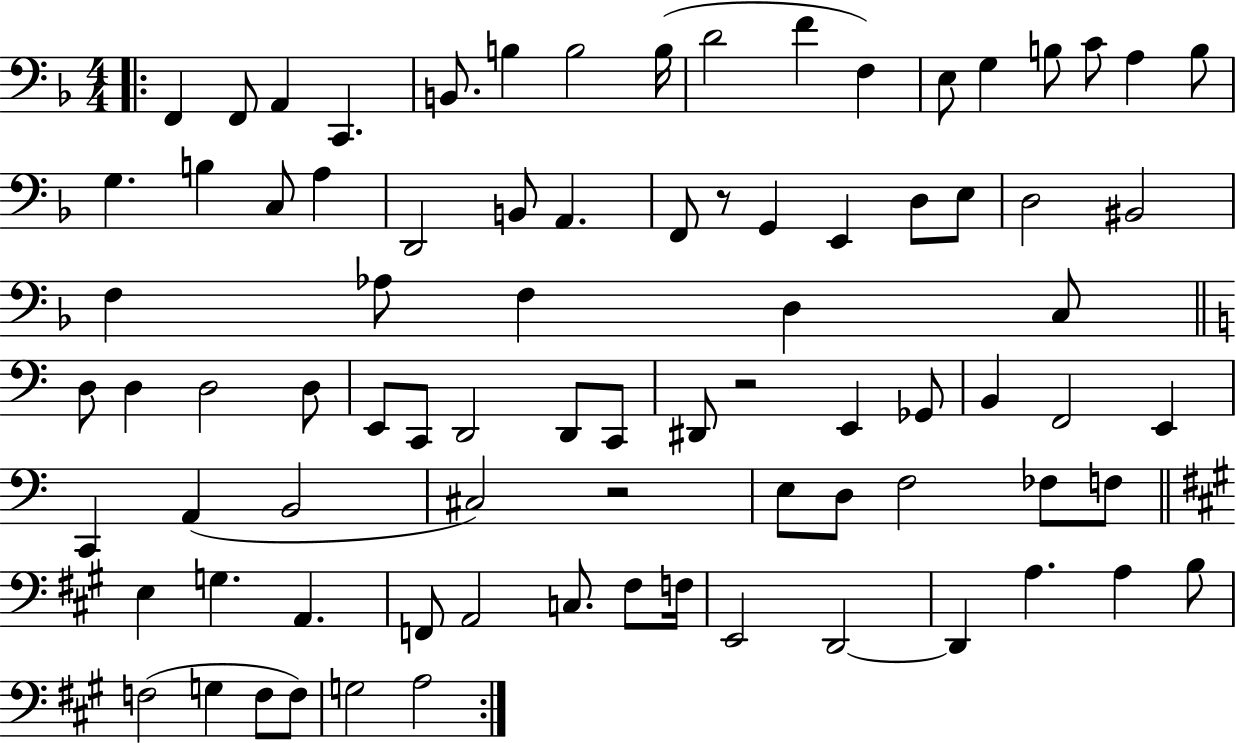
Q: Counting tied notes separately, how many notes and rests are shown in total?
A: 83